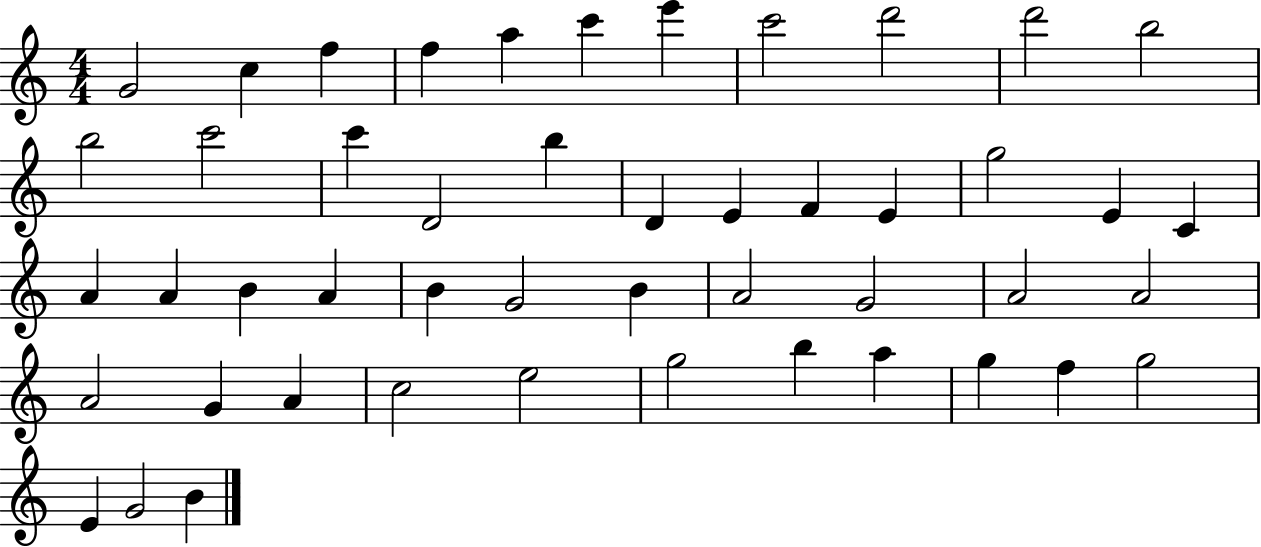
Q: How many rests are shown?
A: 0